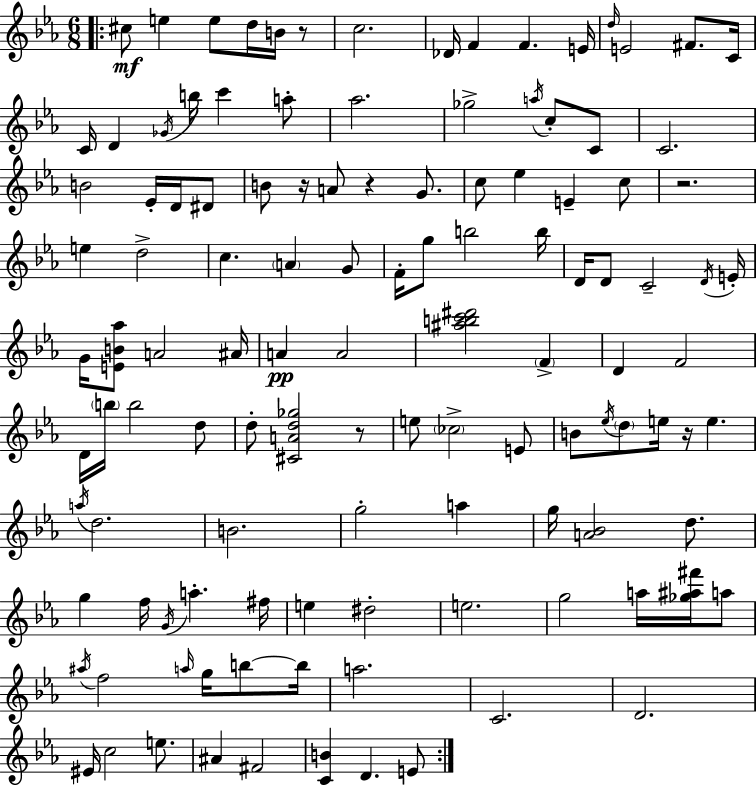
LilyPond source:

{
  \clef treble
  \numericTimeSignature
  \time 6/8
  \key ees \major
  \repeat volta 2 { \bar ".|:" cis''8\mf e''4 e''8 d''16 b'16 r8 | c''2. | des'16 f'4 f'4. e'16 | \grace { d''16 } e'2 fis'8. c'16 | \break c'16 d'4 \acciaccatura { ges'16 } b''16 c'''4 a''8-. | aes''2. | ges''2-> \acciaccatura { a''16 } c''8-. c'8 | c'2. | \break b'2 ees'16-. d'16 dis'8 | b'8 r16 a'8 r4 g'8. | c''8 ees''4 e'4-- c''8 | r2. | \break e''4 d''2-> | c''4. \parenthesize a'4 g'8 | f'16-. g''8 b''2 b''16 | d'16 d'8 c'2-- \acciaccatura { d'16 } e'16-. | \break g'16 <e' b' aes''>8 a'2 ais'16 | a'4\pp a'2 | <ais'' b'' c''' dis'''>2 \parenthesize f'4-> | d'4 f'2 | \break d'16 \parenthesize b''16 b''2 d''8 | d''8-. <cis' a' d'' ges''>2 r8 | e''8 \parenthesize ces''2-> e'8 | b'8 \acciaccatura { ees''16 } \parenthesize d''8 e''16 r16 e''4. | \break \acciaccatura { a''16 } d''2. | b'2. | g''2-. a''4 | g''16 <a' bes'>2 d''8. | \break g''4 f''16 \acciaccatura { g'16 } a''4.-. fis''16 | e''4 dis''2-. | e''2. | g''2 a''16 <ges'' ais'' fis'''>16 a''8 | \break \acciaccatura { ais''16 } f''2 \grace { a''16 } g''16 b''8~ b''16 | a''2. | c'2. | d'2. | \break eis'16 c''2 e''8. | ais'4 fis'2 | <c' b'>4 d'4. e'8 | }
}